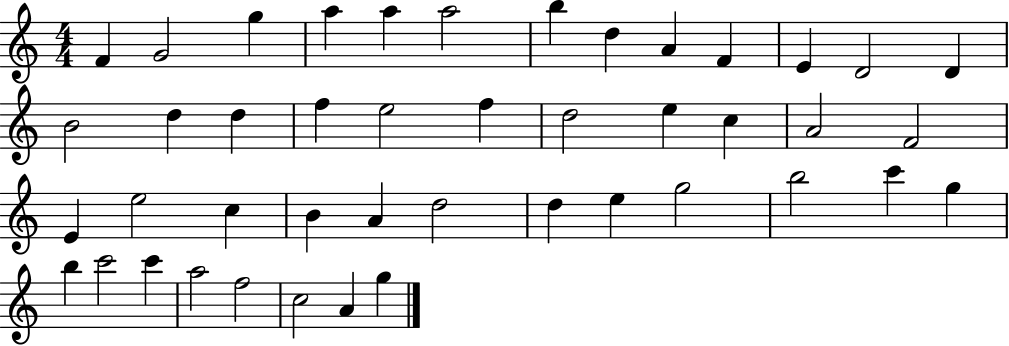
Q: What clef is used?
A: treble